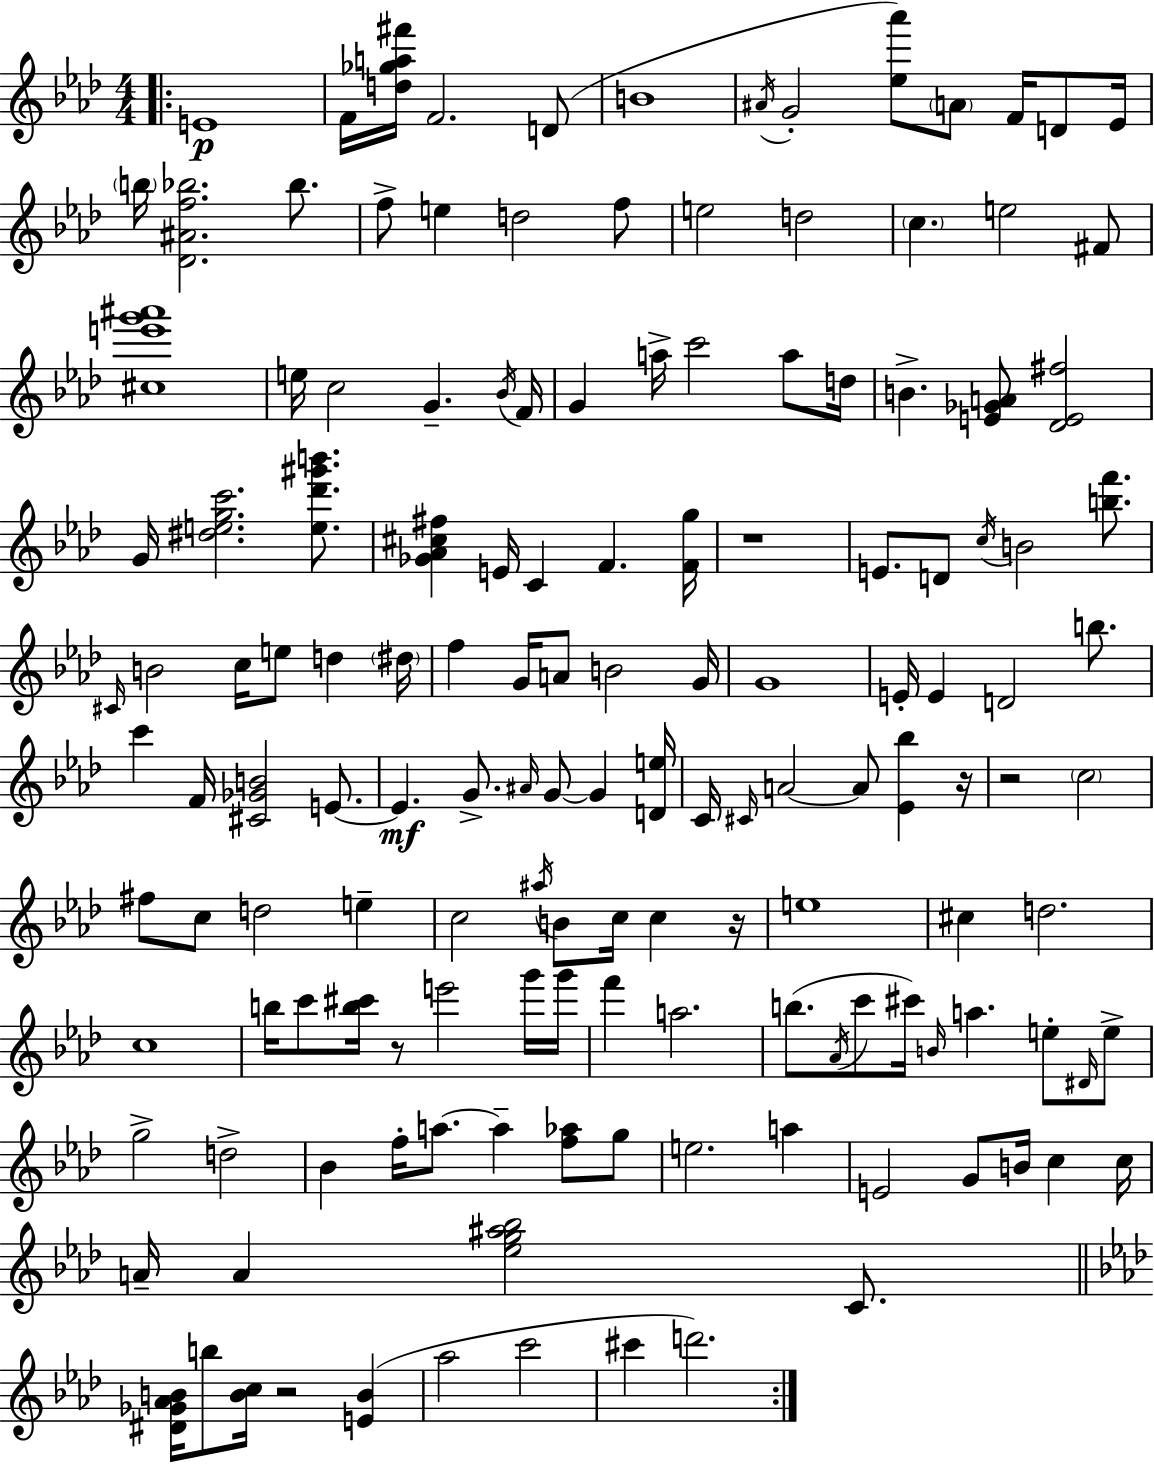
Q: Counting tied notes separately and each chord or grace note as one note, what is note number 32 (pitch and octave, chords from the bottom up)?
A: G4